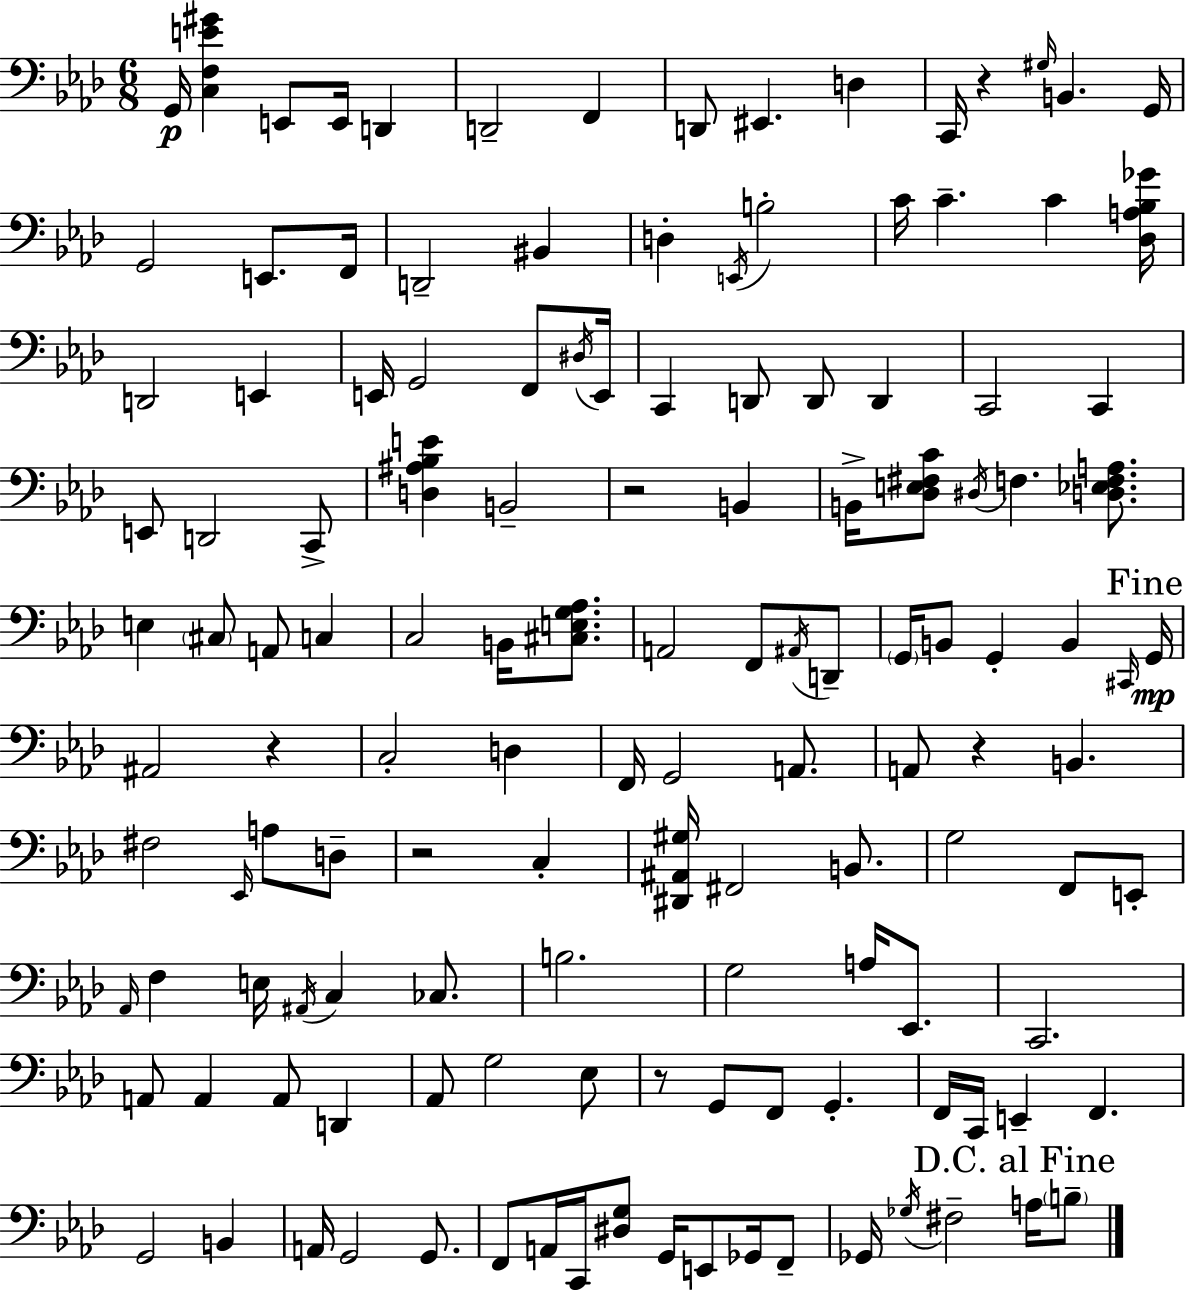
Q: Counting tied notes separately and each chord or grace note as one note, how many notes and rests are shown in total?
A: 135